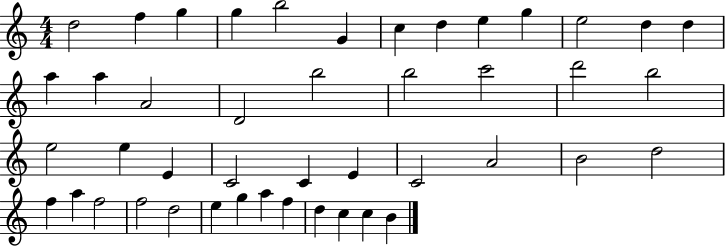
{
  \clef treble
  \numericTimeSignature
  \time 4/4
  \key c \major
  d''2 f''4 g''4 | g''4 b''2 g'4 | c''4 d''4 e''4 g''4 | e''2 d''4 d''4 | \break a''4 a''4 a'2 | d'2 b''2 | b''2 c'''2 | d'''2 b''2 | \break e''2 e''4 e'4 | c'2 c'4 e'4 | c'2 a'2 | b'2 d''2 | \break f''4 a''4 f''2 | f''2 d''2 | e''4 g''4 a''4 f''4 | d''4 c''4 c''4 b'4 | \break \bar "|."
}